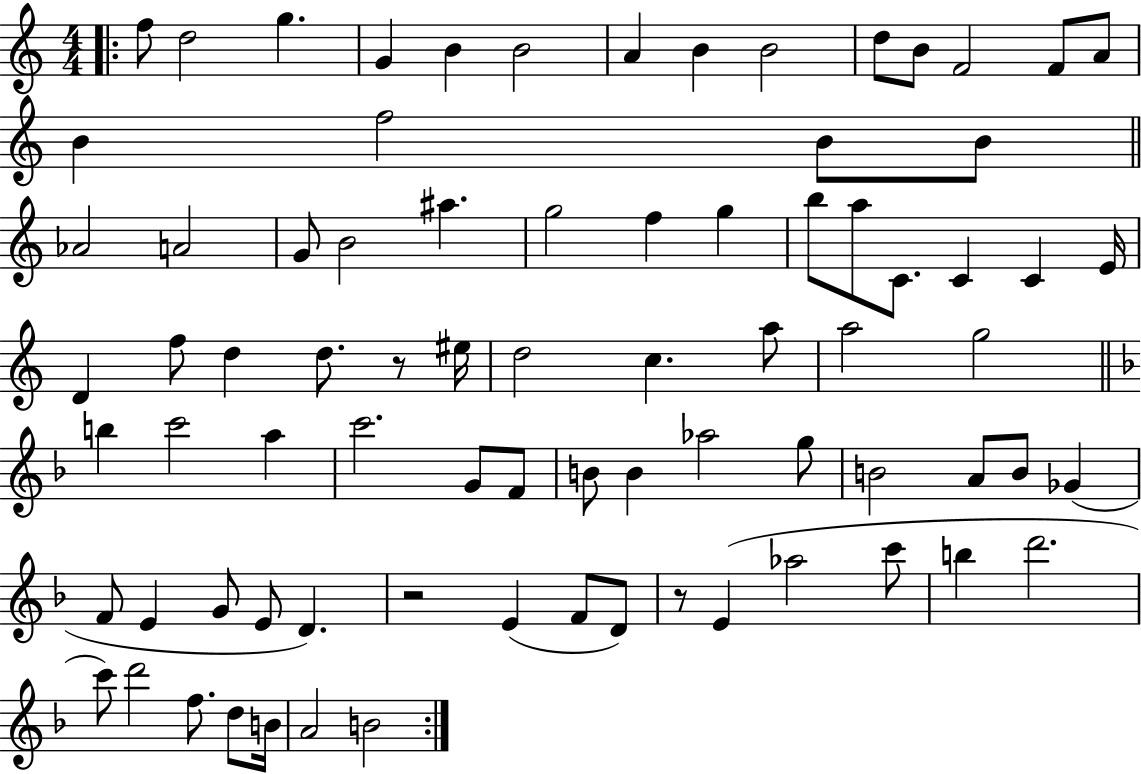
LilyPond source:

{
  \clef treble
  \numericTimeSignature
  \time 4/4
  \key c \major
  \repeat volta 2 { \bar ".|:" f''8 d''2 g''4. | g'4 b'4 b'2 | a'4 b'4 b'2 | d''8 b'8 f'2 f'8 a'8 | \break b'4 f''2 b'8 b'8 | \bar "||" \break \key c \major aes'2 a'2 | g'8 b'2 ais''4. | g''2 f''4 g''4 | b''8 a''8 c'8. c'4 c'4 e'16 | \break d'4 f''8 d''4 d''8. r8 eis''16 | d''2 c''4. a''8 | a''2 g''2 | \bar "||" \break \key d \minor b''4 c'''2 a''4 | c'''2. g'8 f'8 | b'8 b'4 aes''2 g''8 | b'2 a'8 b'8 ges'4( | \break f'8 e'4 g'8 e'8 d'4.) | r2 e'4( f'8 d'8) | r8 e'4( aes''2 c'''8 | b''4 d'''2. | \break c'''8) d'''2 f''8. d''8 b'16 | a'2 b'2 | }
}